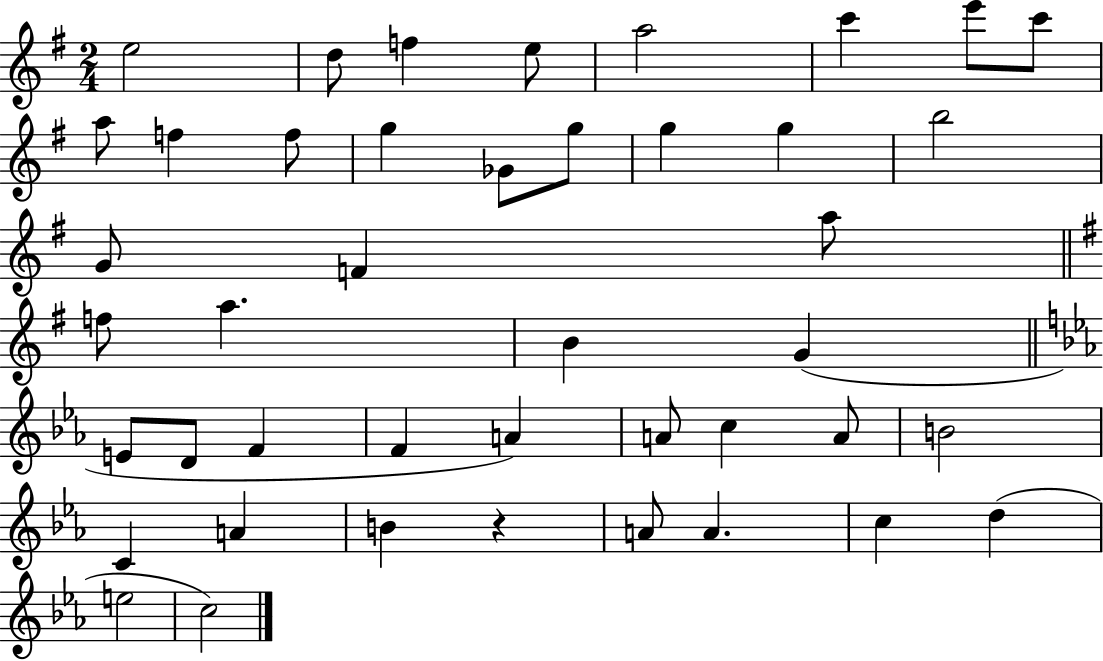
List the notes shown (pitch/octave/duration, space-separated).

E5/h D5/e F5/q E5/e A5/h C6/q E6/e C6/e A5/e F5/q F5/e G5/q Gb4/e G5/e G5/q G5/q B5/h G4/e F4/q A5/e F5/e A5/q. B4/q G4/q E4/e D4/e F4/q F4/q A4/q A4/e C5/q A4/e B4/h C4/q A4/q B4/q R/q A4/e A4/q. C5/q D5/q E5/h C5/h